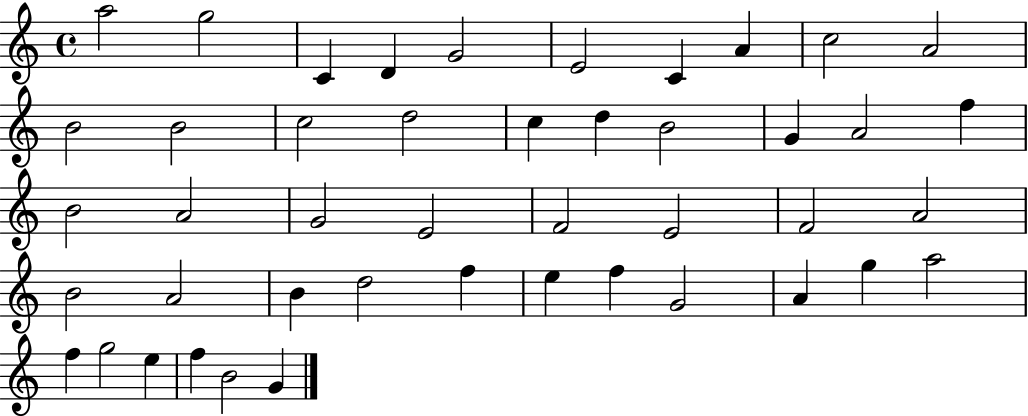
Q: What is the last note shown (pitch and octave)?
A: G4